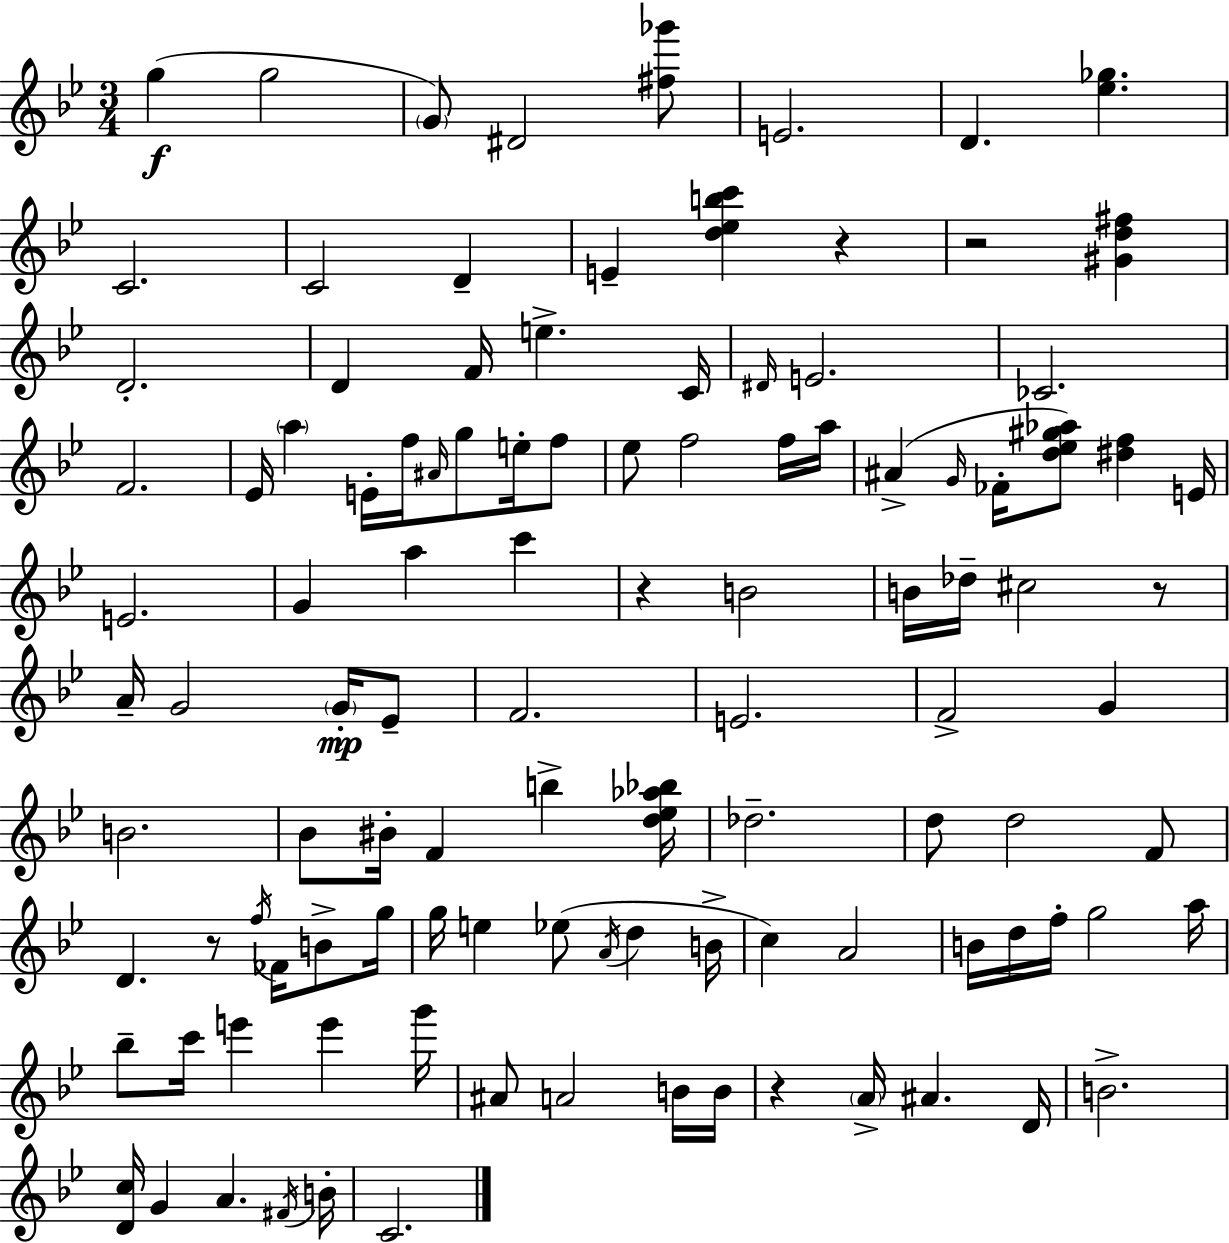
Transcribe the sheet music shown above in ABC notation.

X:1
T:
M:3/4
L:1/8
K:Gm
(!f!g2 g4 | G) ^D4 [^f_g'] | =E6 | D3 [e_g]3 |
C6 | C4 !tenuto!D2 | !tenuto!=E2 [d_e=bc']2 z2 | z4 [^Gd^f]2 |
.D6 | D2 F/2 !accent!=e3 C/2 | {^D/2} =E6 | _C6 |
F6 | E/2 a2 .=E/2 f/2 {^A/2} g .=e/2 f | e f4 f/2 a/2 | (!accent!^A2 {G/2} ._F/2 [de^g_a]) [^d=f]2 =E/2 |
=E6 | G2 a2 c'2 | z2 =B4 | =B/2 !tenuto!_d/2 ^c4 z |
!tenuto!A/2 G4 !mp!.G/2 !tenuto!E | F6 | =E6 | !accent!F4 G2 |
=B6 | B .^B/2 F2 !accent!=b2 [de_a_b]/2 | !tenuto!_d6 | d d4 F |
D3 z {/f/2} _F/2 !accent!=B g/2 | g/2 =e2 (_e {/A/2} d2 !accent!=B/2 | c2) A4 | =B/2 d/2 .f/2 g4 a/2 |
!tenuto!b c'/2 =e'2 =e'2 g'/2 | ^A =A4 =B/2 =B/2 | z2 !accent!A/2 ^A3 D/2 | !accent!=B6 |
[Dc]/2 G2 A3 {/^F/2} .=B/2 | C6 |]